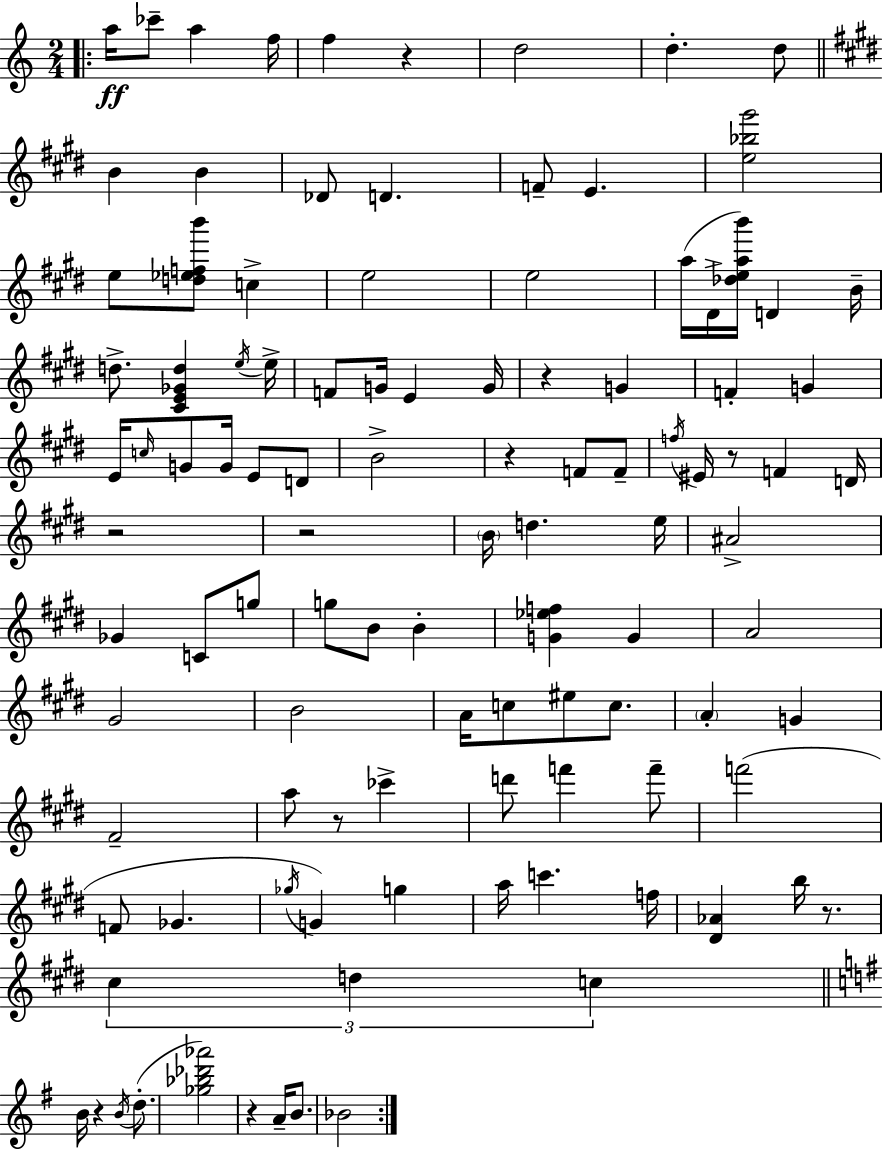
A5/s Cb6/e A5/q F5/s F5/q R/q D5/h D5/q. D5/e B4/q B4/q Db4/e D4/q. F4/e E4/q. [E5,Bb5,G#6]/h E5/e [D5,Eb5,F5,B6]/e C5/q E5/h E5/h A5/s D#4/s [Db5,E5,A5,B6]/s D4/q B4/s D5/e. [C#4,E4,Gb4,D5]/q {E5/s} E5/s F4/e G4/s E4/q G4/s R/q G4/q F4/q G4/q E4/s {C5/s} G4/e G4/s E4/e D4/e B4/h R/q F4/e F4/e {F5/s} E#4/s R/e F4/q D4/s R/h R/h B4/s D5/q. E5/s A#4/h Gb4/q C4/e G5/e G5/e B4/e B4/q [G4,Eb5,F5]/q G4/q A4/h G#4/h B4/h A4/s C5/e E#5/e C5/e. A4/q G4/q F#4/h A5/e R/e Cb6/q D6/e F6/q F6/e F6/h F4/e Gb4/q. {Gb5/s} G4/q G5/q A5/s C6/q. F5/s [D#4,Ab4]/q B5/s R/e. 3(C#5/q D5/q C5/q) B4/s R/q {B4/s} D5/e. [Gb5,Bb5,Db6,Ab6]/h R/q A4/s B4/e. Bb4/h